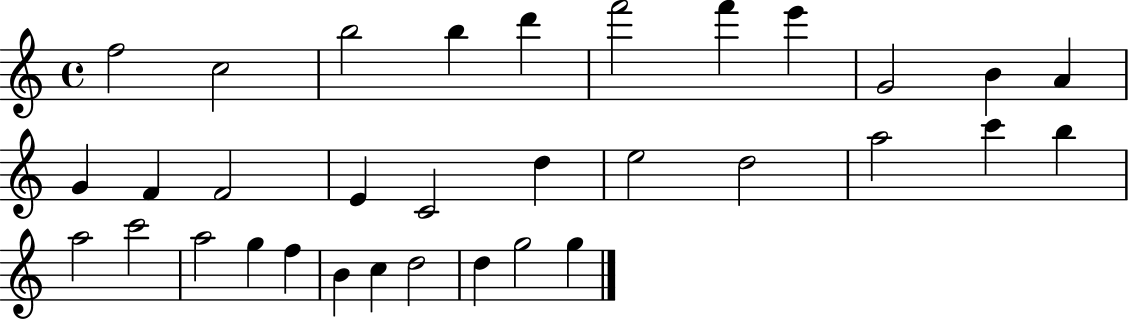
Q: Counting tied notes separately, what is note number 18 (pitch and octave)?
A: E5